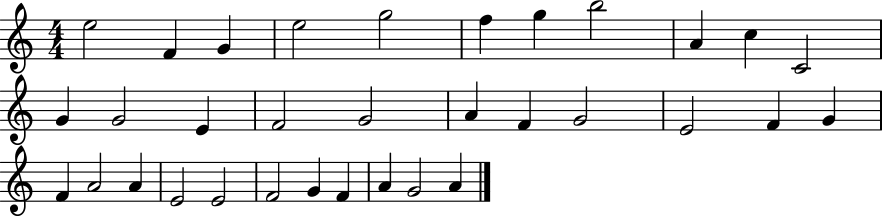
X:1
T:
M:4/4
L:1/8
K:C
e4 F2 G2 | e4 g4 | f2 g2 b4 | A2 c2 C4 |
G2 G4 E2 | F4 G4 | A2 F2 G4 | E4 F2 G2 |
F2 A4 A2 | E4 E4 | F4 G2 F2 | A2 G4 A2 |]